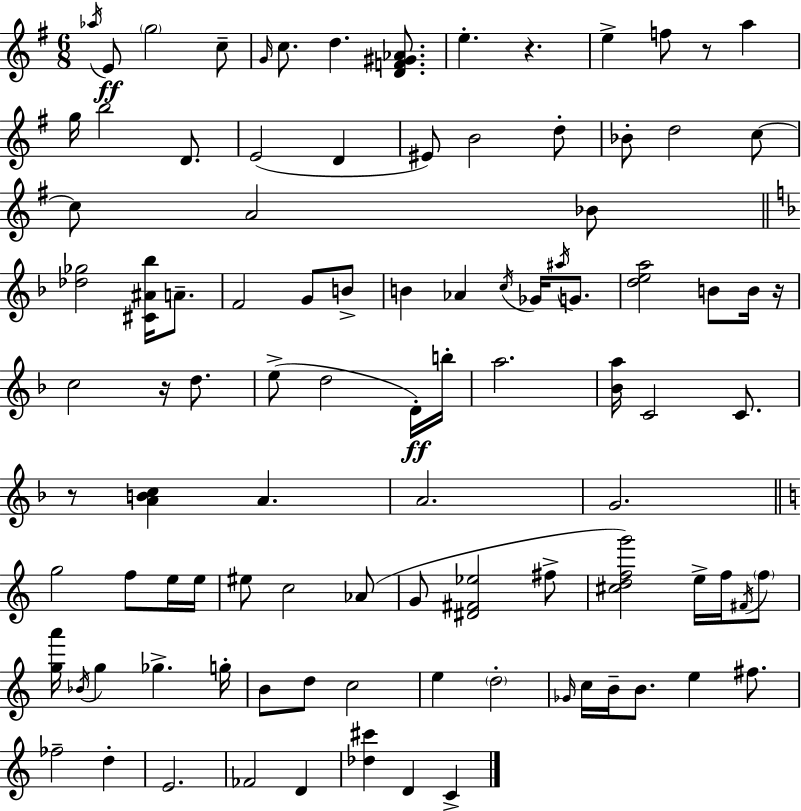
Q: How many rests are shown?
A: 5